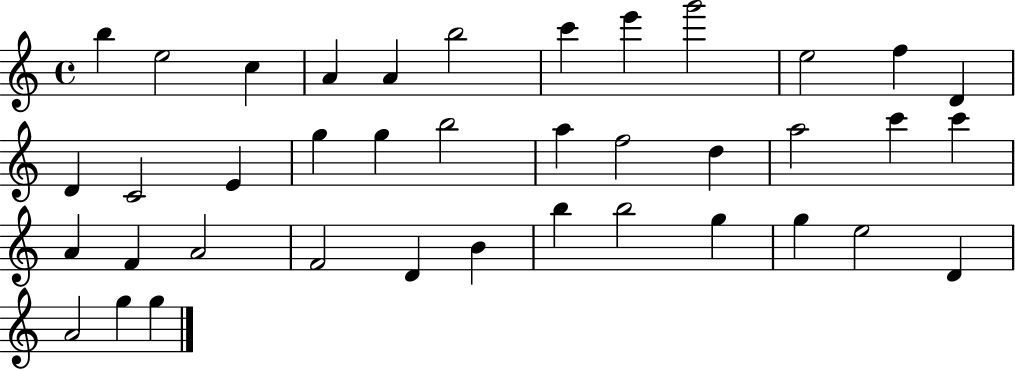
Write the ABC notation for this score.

X:1
T:
M:C
L:1/8
K:C
b2 e4 c2 | A2 A2 b4 | c'2 e'2 g'4 | e4 f2 D2 |
D2 C4 E2 | g2 g2 b4 | a2 f4 d2 | a4 c'2 c'2 |
A2 F2 A4 | F4 D2 B2 | b2 b4 g2 | g2 e4 D2 |
A4 g2 g2 |]